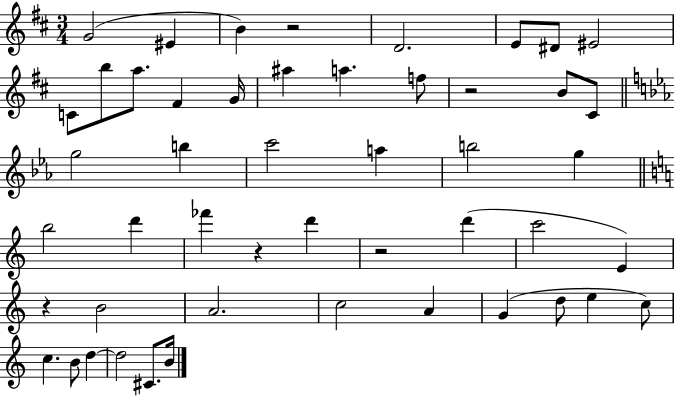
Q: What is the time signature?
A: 3/4